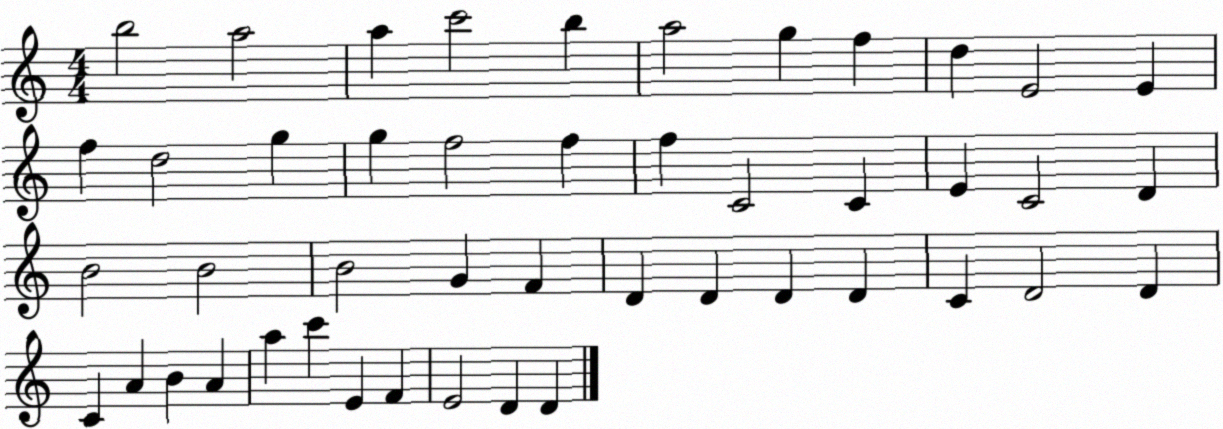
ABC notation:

X:1
T:
M:4/4
L:1/8
K:C
b4 a4 | a2 c'4 b2 | a4 g2 f2 | d2 E4 E2 |
f2 d4 g2 | g2 f4 f2 | f2 C4 C2 | E2 C4 D2 |
B4 B4 | B4 G2 F2 | D2 D2 D2 D2 | C2 D4 D2 |
C2 A2 B2 A2 | a2 c'2 E2 F2 | E4 D2 D2 |]